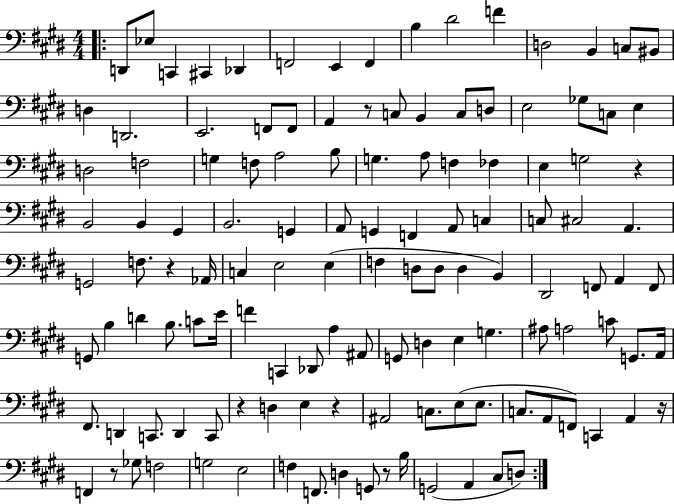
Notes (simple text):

D2/e Eb3/e C2/q C#2/q Db2/q F2/h E2/q F2/q B3/q D#4/h F4/q D3/h B2/q C3/e B#2/e D3/q D2/h. E2/h. F2/e F2/e A2/q R/e C3/e B2/q C3/e D3/e E3/h Gb3/e C3/e E3/q D3/h F3/h G3/q F3/e A3/h B3/e G3/q. A3/e F3/q Fb3/q E3/q G3/h R/q B2/h B2/q G#2/q B2/h. G2/q A2/e G2/q F2/q A2/e C3/q C3/e C#3/h A2/q. G2/h F3/e. R/q Ab2/s C3/q E3/h E3/q F3/q D3/e D3/e D3/q B2/q D#2/h F2/e A2/q F2/e G2/e B3/q D4/q B3/e. C4/e E4/s F4/q C2/q Db2/e A3/q A#2/e G2/e D3/q E3/q G3/q. A#3/e A3/h C4/e G2/e. A2/s F#2/e. D2/q C2/e. D2/q C2/e R/q D3/q E3/q R/q A#2/h C3/e. E3/e E3/e. C3/e. A2/e F2/e C2/q A2/q R/s F2/q R/e Gb3/e F3/h G3/h E3/h F3/q F2/e. D3/q G2/e R/e B3/s G2/h A2/q C#3/e D3/e